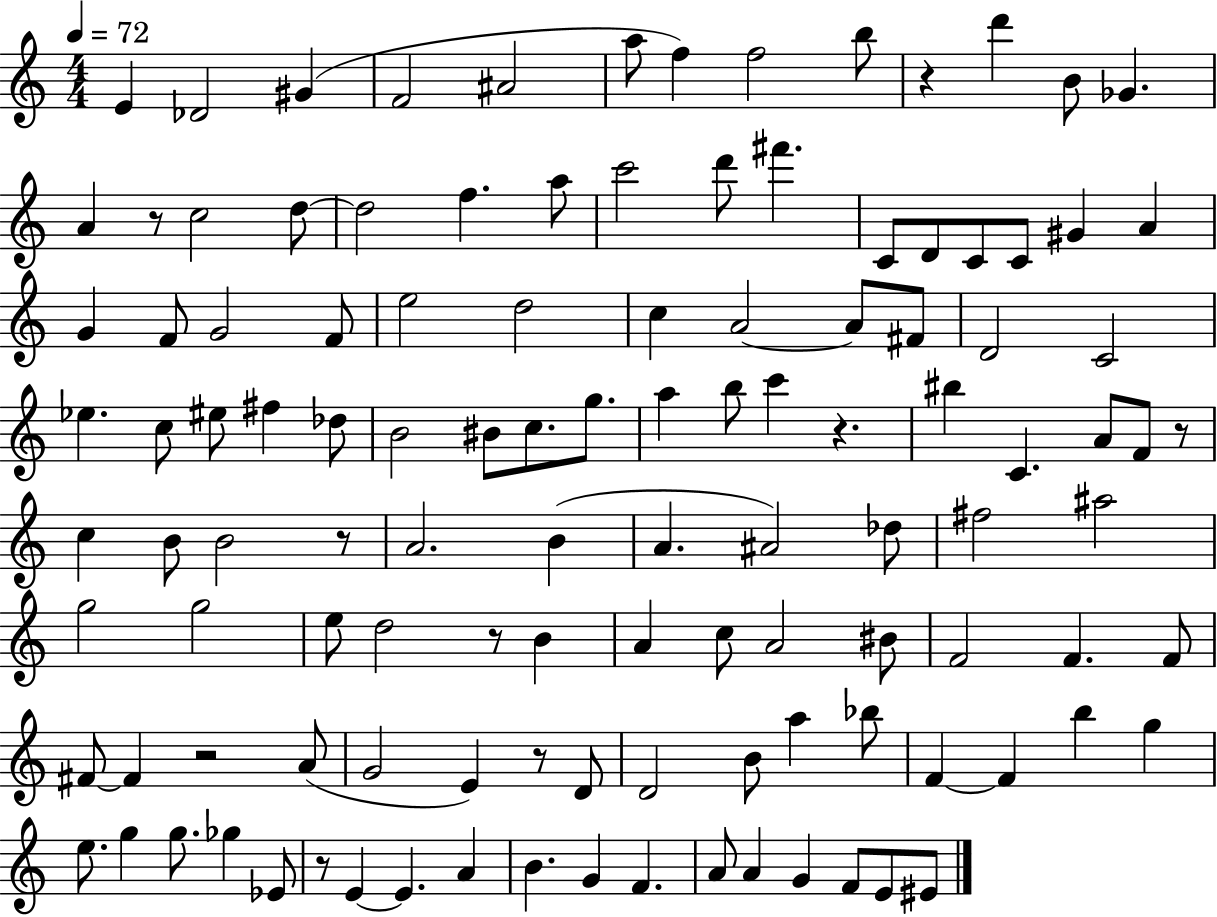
X:1
T:
M:4/4
L:1/8
Q:1/4=72
K:C
E2 _D4 (^G2 | F4 ^A4 | a f2) f4 b | z2 d'2 B _G3 |
A2 z c4 d- | d4 f3 a | c'4 d' ^f'3 | C D C C ^G2 A2 |
G2 F G4 F | e4 d4 | c2 A4- A ^F | D4 C4 |
_e3 c ^e ^f2 _d | B4 ^B c3/2 g3/2 | a2 b c'2 z3 | ^b2 C3 A F z |
c2 B B4 z | A6 (B2 | A3 ^A4) _d | ^f4 ^a4 |
g4 g4 | e d4 z B2 | A2 c A4 ^B | F4 F3 F |
^F- ^F2 z4 (A | G4 E2) z D | D4 B a2 _b | F2- F2 b2 g2 |
e3/2 g2 g3/2 _g2 _E | z E2- E3 A2 | B3 G2 F3 | A A2 G2 F E ^E |]